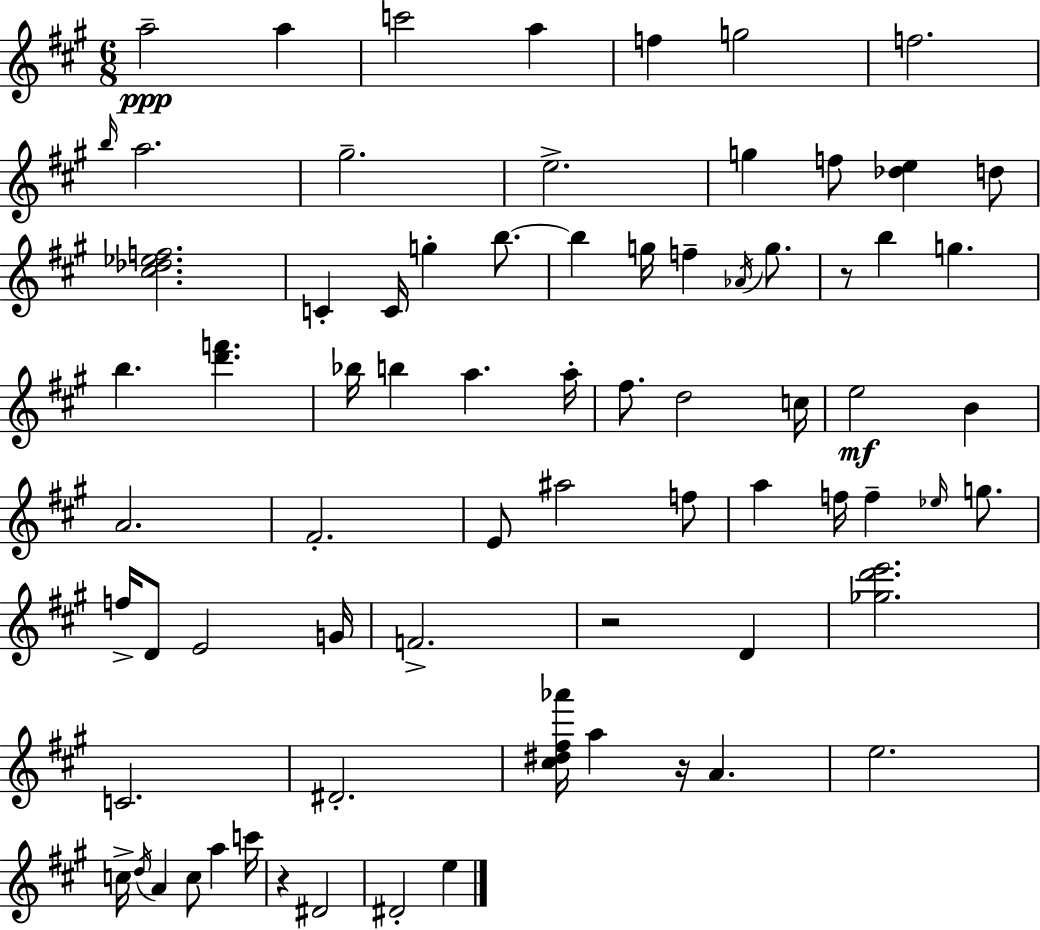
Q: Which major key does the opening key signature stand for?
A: A major